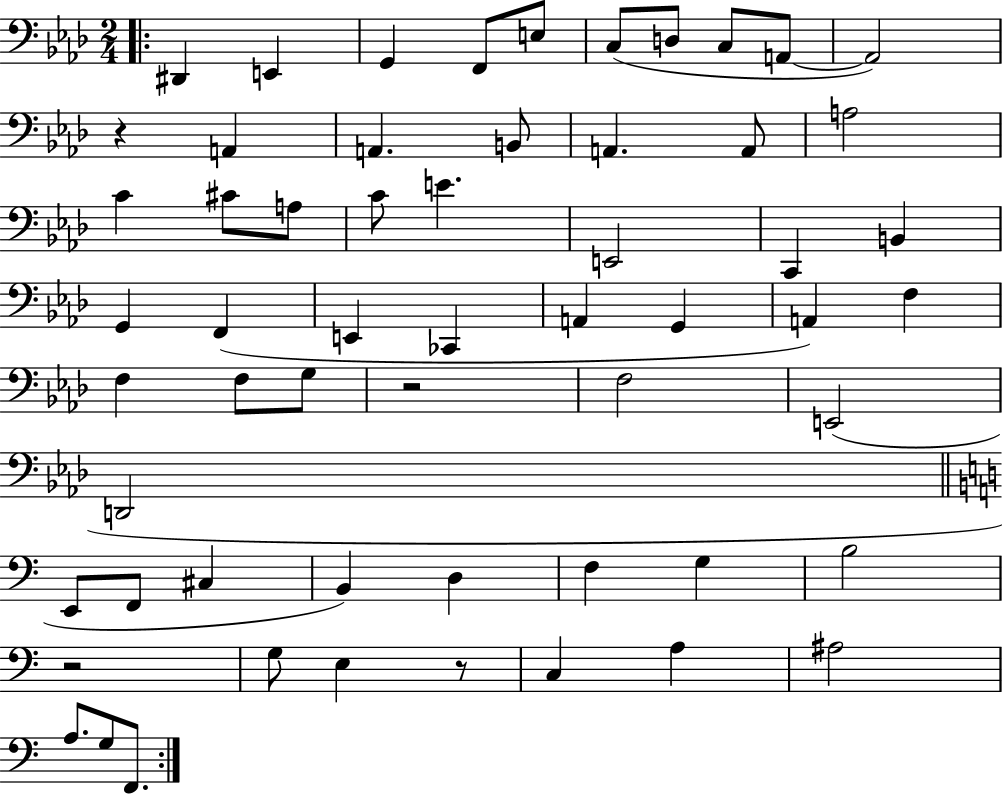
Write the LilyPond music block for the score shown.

{
  \clef bass
  \numericTimeSignature
  \time 2/4
  \key aes \major
  \repeat volta 2 { \bar ".|:" dis,4 e,4 | g,4 f,8 e8 | c8( d8 c8 a,8~ | a,2) | \break r4 a,4 | a,4. b,8 | a,4. a,8 | a2 | \break c'4 cis'8 a8 | c'8 e'4. | e,2 | c,4 b,4 | \break g,4 f,4( | e,4 ces,4 | a,4 g,4 | a,4) f4 | \break f4 f8 g8 | r2 | f2 | e,2( | \break d,2 | \bar "||" \break \key c \major e,8 f,8 cis4 | b,4) d4 | f4 g4 | b2 | \break r2 | g8 e4 r8 | c4 a4 | ais2 | \break a8. g8 f,8. | }
}